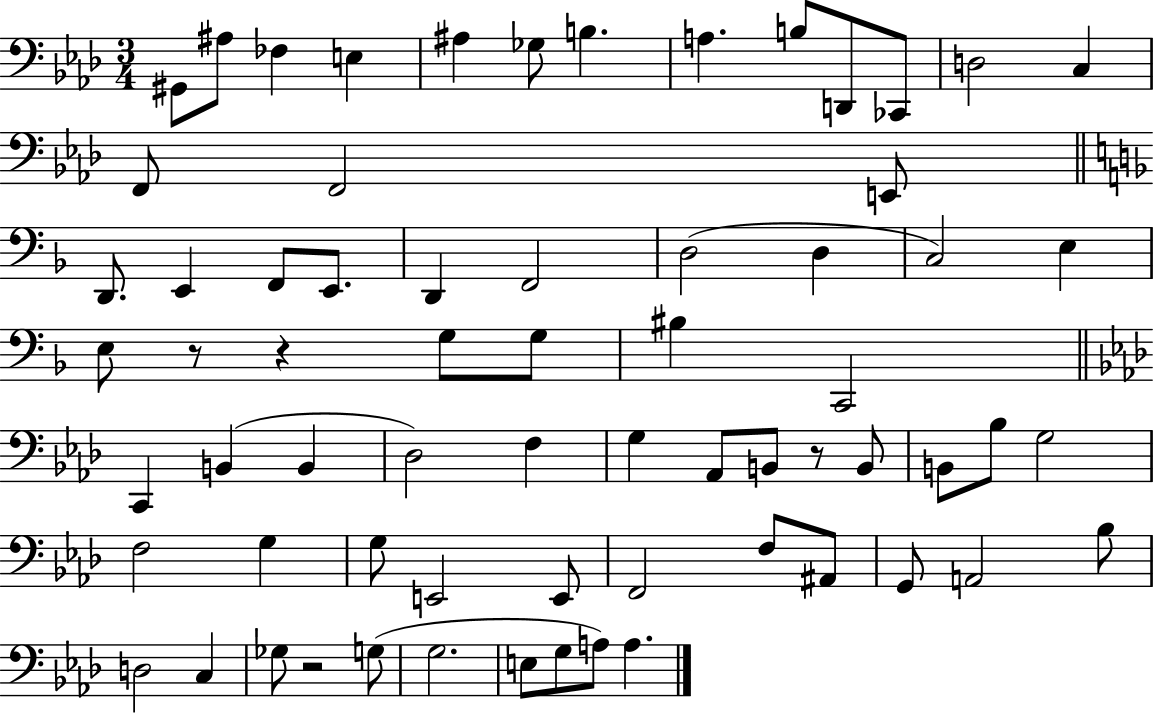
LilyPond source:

{
  \clef bass
  \numericTimeSignature
  \time 3/4
  \key aes \major
  gis,8 ais8 fes4 e4 | ais4 ges8 b4. | a4. b8 d,8 ces,8 | d2 c4 | \break f,8 f,2 e,8 | \bar "||" \break \key f \major d,8. e,4 f,8 e,8. | d,4 f,2 | d2( d4 | c2) e4 | \break e8 r8 r4 g8 g8 | bis4 c,2 | \bar "||" \break \key f \minor c,4 b,4( b,4 | des2) f4 | g4 aes,8 b,8 r8 b,8 | b,8 bes8 g2 | \break f2 g4 | g8 e,2 e,8 | f,2 f8 ais,8 | g,8 a,2 bes8 | \break d2 c4 | ges8 r2 g8( | g2. | e8 g8 a8) a4. | \break \bar "|."
}